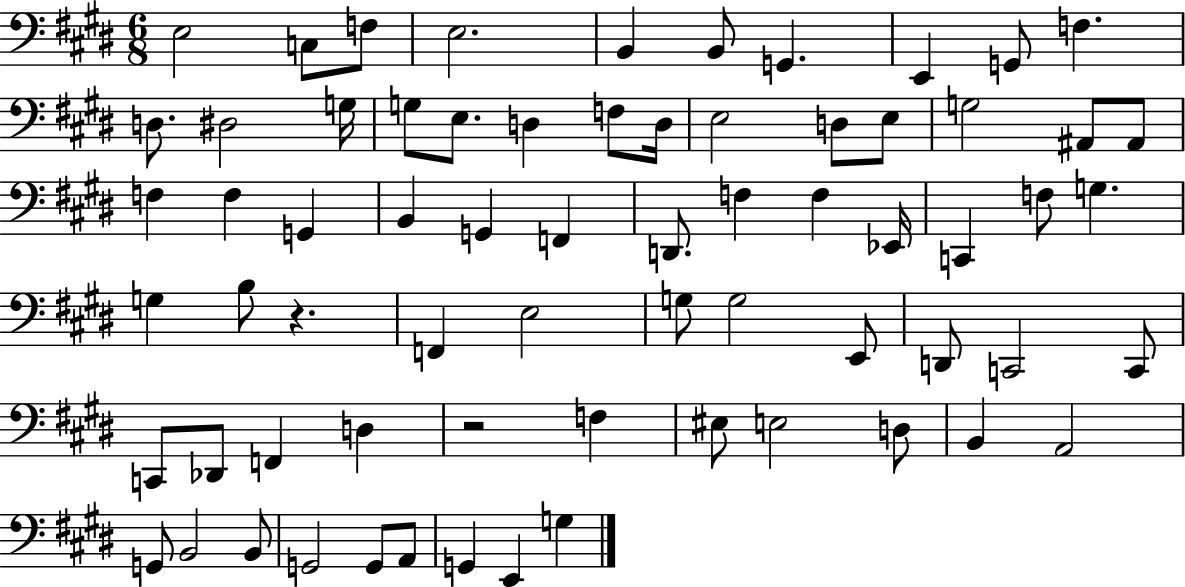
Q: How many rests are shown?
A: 2